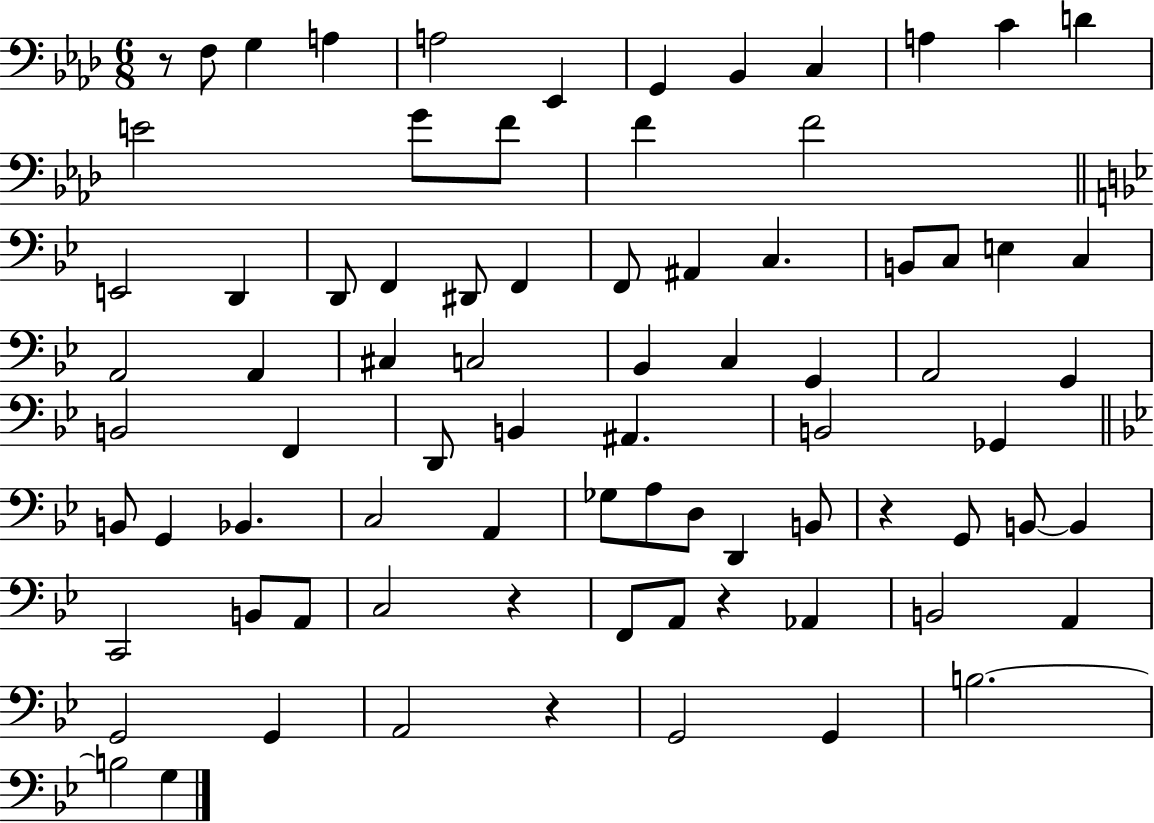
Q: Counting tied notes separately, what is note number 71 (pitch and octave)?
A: G2